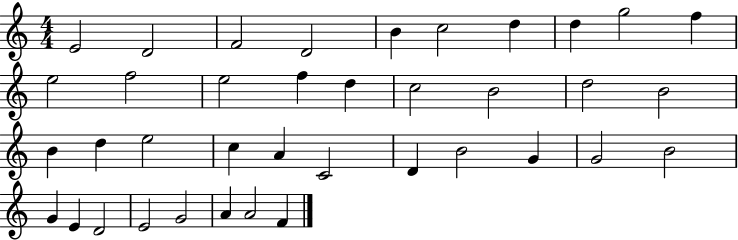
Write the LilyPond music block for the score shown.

{
  \clef treble
  \numericTimeSignature
  \time 4/4
  \key c \major
  e'2 d'2 | f'2 d'2 | b'4 c''2 d''4 | d''4 g''2 f''4 | \break e''2 f''2 | e''2 f''4 d''4 | c''2 b'2 | d''2 b'2 | \break b'4 d''4 e''2 | c''4 a'4 c'2 | d'4 b'2 g'4 | g'2 b'2 | \break g'4 e'4 d'2 | e'2 g'2 | a'4 a'2 f'4 | \bar "|."
}